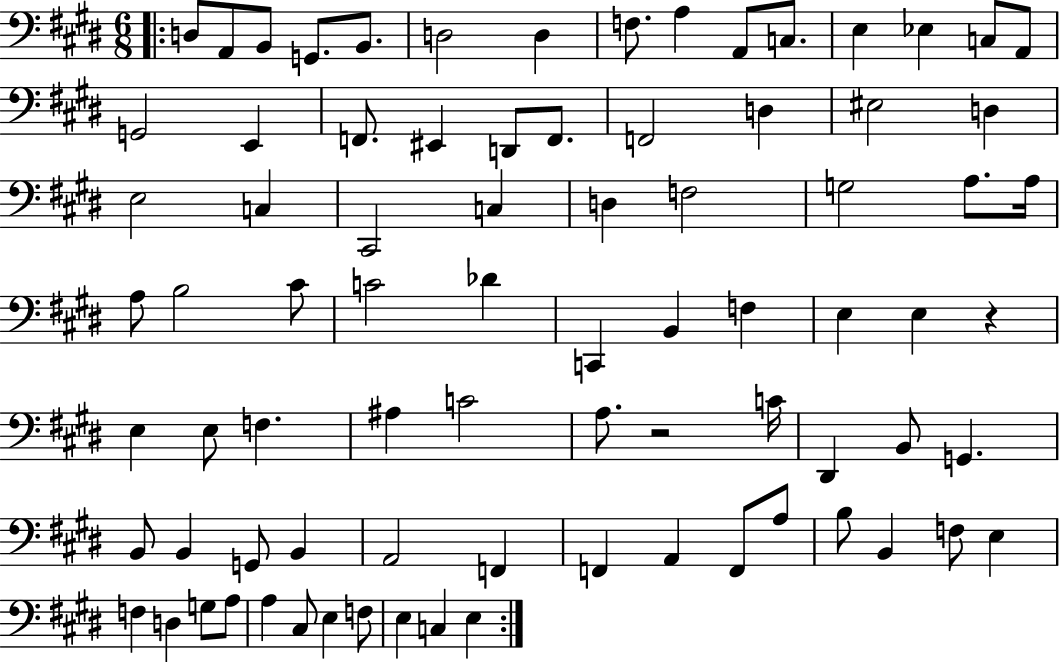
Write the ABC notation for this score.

X:1
T:
M:6/8
L:1/8
K:E clef=bass
|: =D, A,, B,, =G,,3/2 B,,3/2 | =D,4 =D,2 | =F,3/2 A,2 A,, =C,3/2 | E,2 _E,2 =C, A,, |
=G,,4 E,,2 | =F,,3/2 ^E,,2 =D,, =F,,3/2 | =F,,4 =D,2 | ^E,4 =D,2 |
E,4 =C,2 | C,,4 =C,2 | =D,2 =F,4 | =G,4 A,3/2 A,/2 |
A, B,4 C | =C4 _D2 | =C,,2 B,,2 =F,2 | E,2 E,2 z2 |
E,2 E, =F,3 | ^A,2 =C4 | A,3/2 z4 =C/2 | D,,2 B,, =G,,3 |
B,, B,,2 =G,, B,,2 | A,,4 =F,,2 | =F,,2 A,,2 =F,, A, | B, B,,2 =F, E,2 |
=F,2 =D,2 =G, A, | A,2 C, E,2 =F, | E,2 =C,2 E,2 :|